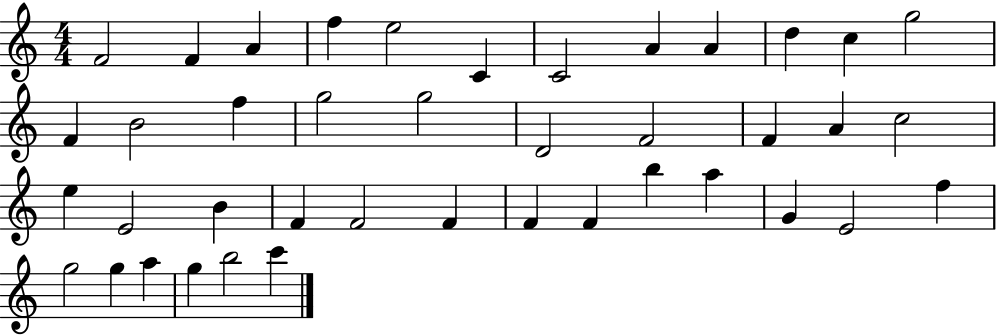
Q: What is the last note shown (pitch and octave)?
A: C6